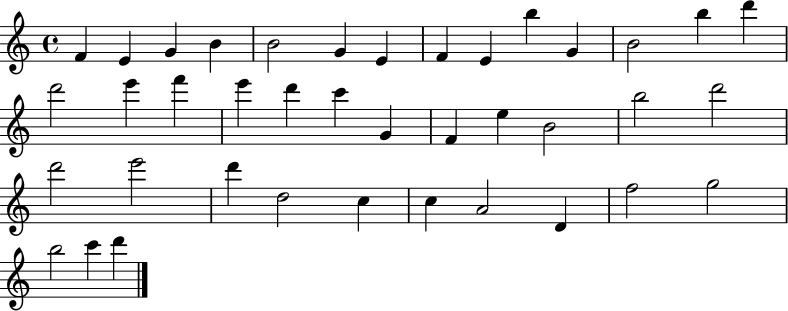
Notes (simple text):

F4/q E4/q G4/q B4/q B4/h G4/q E4/q F4/q E4/q B5/q G4/q B4/h B5/q D6/q D6/h E6/q F6/q E6/q D6/q C6/q G4/q F4/q E5/q B4/h B5/h D6/h D6/h E6/h D6/q D5/h C5/q C5/q A4/h D4/q F5/h G5/h B5/h C6/q D6/q